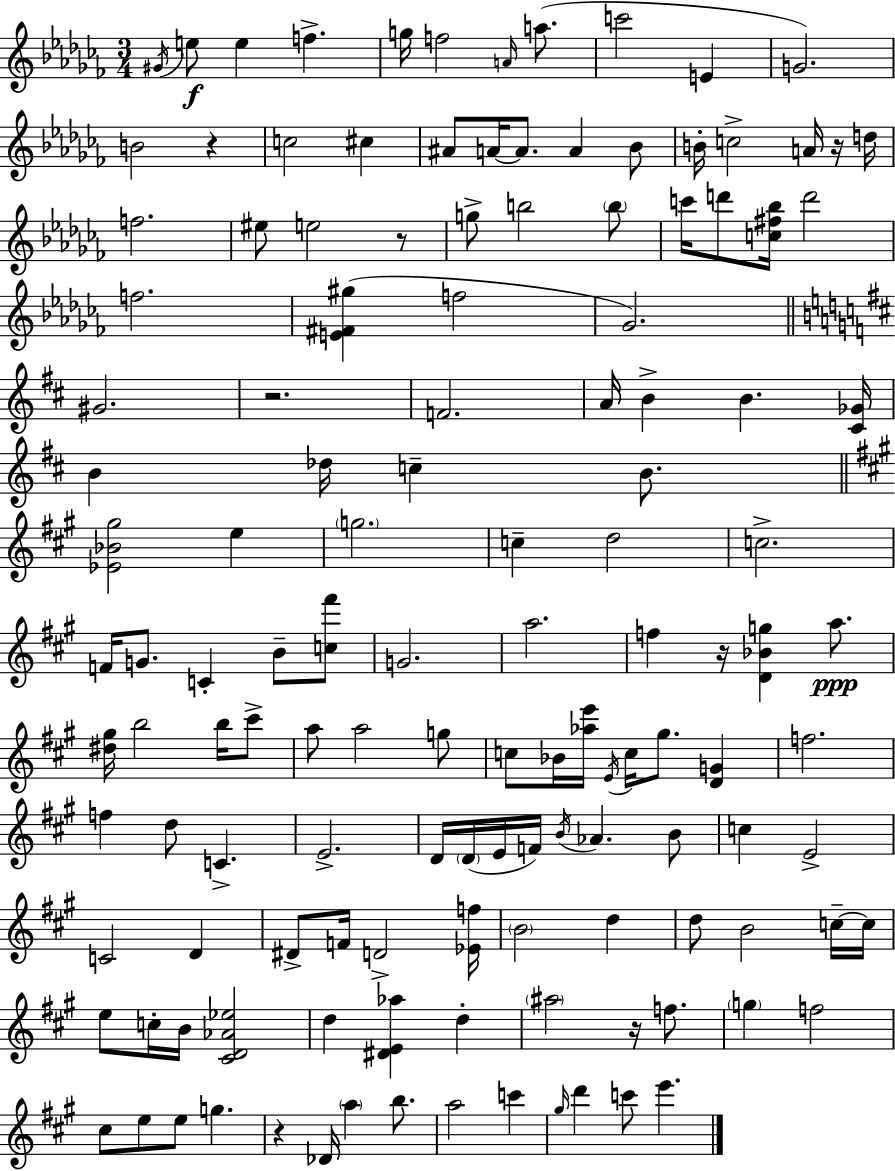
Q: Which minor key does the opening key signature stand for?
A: Ab minor